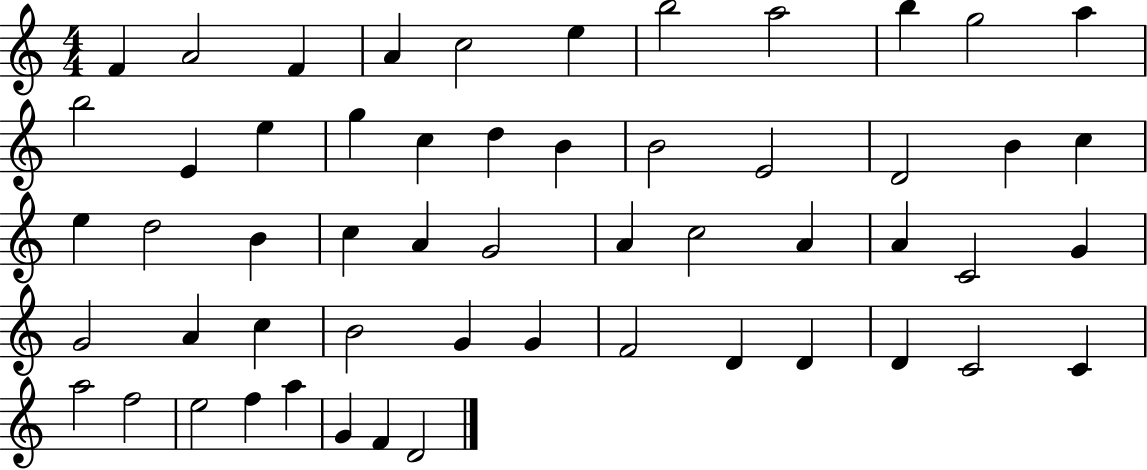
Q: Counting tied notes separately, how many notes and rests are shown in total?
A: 55